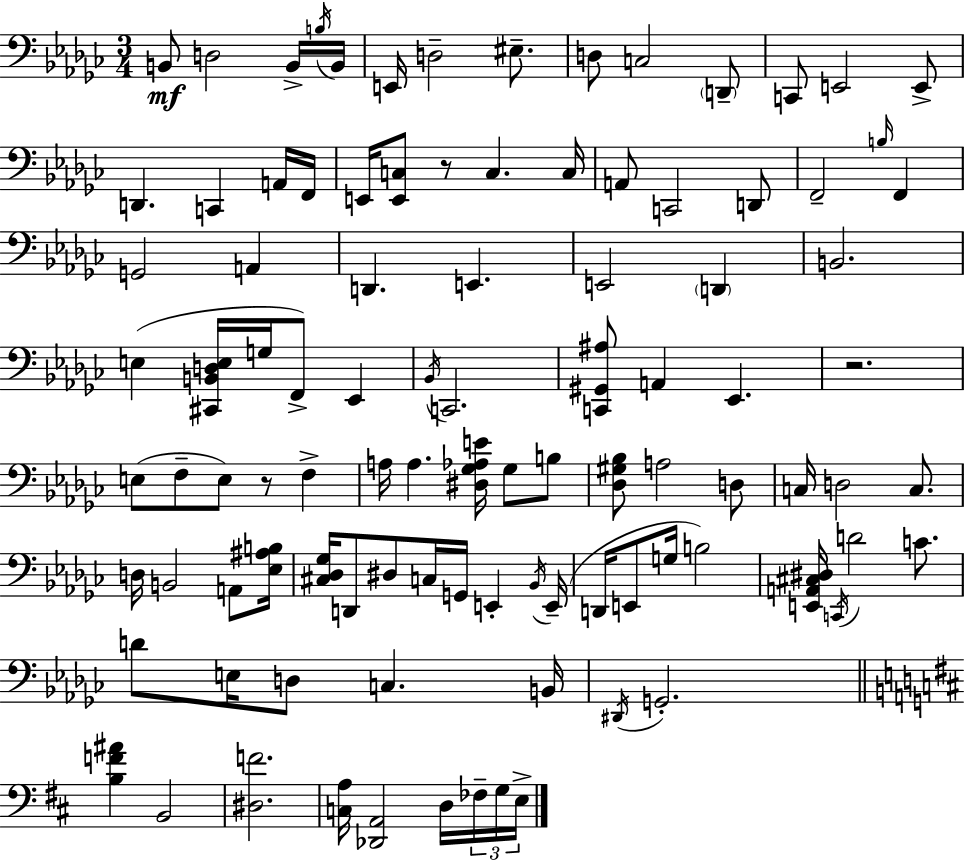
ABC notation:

X:1
T:
M:3/4
L:1/8
K:Ebm clef=bass
!mf!=B,, =D,4 !accent!=B,,/2 {/=B,/2} =B,,/2 | =E,,/2 !tenuto!=D,4 !tenuto!^E,3/2 | =D, =C,4 !tenuto!=D,, | =C,, =E,,4 !accent!=E,, |
=D,,3 =C,,2 =A,,/2 F,,/2 | =E,,/2 [=E,,=C,] z =C,3 =C,/2 | =A,, =C,,4 =D,, | !tenuto!F,,4 {=B,/2} F,,2 |
=G,,4 =A,,2 | =D,,3 =E,,3 | =E,,4 =D,,2 | =B,,6 |
(=E,2 [^C,,=B,,=D,=E,]/2 =G,/2 !accent!F,,) _E,,2 | {/B,,/2} =C,,6 | [=C,,^G,,^A,] =A,,2 E,,3 | z6 |
(=E, !tenuto!F, =E,) z !accent!F,2 | =A,/2 =A,3 [^D,G,_A,=E]/2 G, =B, | [D,^G,B,] =A,4 =D, | =C,/2 =D,4 =C,3/2 |
=D,/2 =B,,4 =A,, [E,^A,=B,]/2 | [^C,D,G,]/2 =D,, ^D, =C,/2 =G,,/2 .=E,,2 {/B,,/2} (!tenuto!=E,,/2 | =D,,/2 =E,, =G,/2 =B,4) | [=E,,=A,,^C,^D,]/2 {/=C,,/2} =D4 =C3/2 |
=D =E,/2 =D, =C,3 =B,,/2 | {/^D,,/2} .=G,,6 ||
K:Bm clef=bass
[B,=F^A]2 B,,4 | [^D,=F]6 | [=C,A,]/2 [_D,,A,,]4 =D,/2 (3!tenuto!_F,/2 G,/2 !accent!E,/2 |]